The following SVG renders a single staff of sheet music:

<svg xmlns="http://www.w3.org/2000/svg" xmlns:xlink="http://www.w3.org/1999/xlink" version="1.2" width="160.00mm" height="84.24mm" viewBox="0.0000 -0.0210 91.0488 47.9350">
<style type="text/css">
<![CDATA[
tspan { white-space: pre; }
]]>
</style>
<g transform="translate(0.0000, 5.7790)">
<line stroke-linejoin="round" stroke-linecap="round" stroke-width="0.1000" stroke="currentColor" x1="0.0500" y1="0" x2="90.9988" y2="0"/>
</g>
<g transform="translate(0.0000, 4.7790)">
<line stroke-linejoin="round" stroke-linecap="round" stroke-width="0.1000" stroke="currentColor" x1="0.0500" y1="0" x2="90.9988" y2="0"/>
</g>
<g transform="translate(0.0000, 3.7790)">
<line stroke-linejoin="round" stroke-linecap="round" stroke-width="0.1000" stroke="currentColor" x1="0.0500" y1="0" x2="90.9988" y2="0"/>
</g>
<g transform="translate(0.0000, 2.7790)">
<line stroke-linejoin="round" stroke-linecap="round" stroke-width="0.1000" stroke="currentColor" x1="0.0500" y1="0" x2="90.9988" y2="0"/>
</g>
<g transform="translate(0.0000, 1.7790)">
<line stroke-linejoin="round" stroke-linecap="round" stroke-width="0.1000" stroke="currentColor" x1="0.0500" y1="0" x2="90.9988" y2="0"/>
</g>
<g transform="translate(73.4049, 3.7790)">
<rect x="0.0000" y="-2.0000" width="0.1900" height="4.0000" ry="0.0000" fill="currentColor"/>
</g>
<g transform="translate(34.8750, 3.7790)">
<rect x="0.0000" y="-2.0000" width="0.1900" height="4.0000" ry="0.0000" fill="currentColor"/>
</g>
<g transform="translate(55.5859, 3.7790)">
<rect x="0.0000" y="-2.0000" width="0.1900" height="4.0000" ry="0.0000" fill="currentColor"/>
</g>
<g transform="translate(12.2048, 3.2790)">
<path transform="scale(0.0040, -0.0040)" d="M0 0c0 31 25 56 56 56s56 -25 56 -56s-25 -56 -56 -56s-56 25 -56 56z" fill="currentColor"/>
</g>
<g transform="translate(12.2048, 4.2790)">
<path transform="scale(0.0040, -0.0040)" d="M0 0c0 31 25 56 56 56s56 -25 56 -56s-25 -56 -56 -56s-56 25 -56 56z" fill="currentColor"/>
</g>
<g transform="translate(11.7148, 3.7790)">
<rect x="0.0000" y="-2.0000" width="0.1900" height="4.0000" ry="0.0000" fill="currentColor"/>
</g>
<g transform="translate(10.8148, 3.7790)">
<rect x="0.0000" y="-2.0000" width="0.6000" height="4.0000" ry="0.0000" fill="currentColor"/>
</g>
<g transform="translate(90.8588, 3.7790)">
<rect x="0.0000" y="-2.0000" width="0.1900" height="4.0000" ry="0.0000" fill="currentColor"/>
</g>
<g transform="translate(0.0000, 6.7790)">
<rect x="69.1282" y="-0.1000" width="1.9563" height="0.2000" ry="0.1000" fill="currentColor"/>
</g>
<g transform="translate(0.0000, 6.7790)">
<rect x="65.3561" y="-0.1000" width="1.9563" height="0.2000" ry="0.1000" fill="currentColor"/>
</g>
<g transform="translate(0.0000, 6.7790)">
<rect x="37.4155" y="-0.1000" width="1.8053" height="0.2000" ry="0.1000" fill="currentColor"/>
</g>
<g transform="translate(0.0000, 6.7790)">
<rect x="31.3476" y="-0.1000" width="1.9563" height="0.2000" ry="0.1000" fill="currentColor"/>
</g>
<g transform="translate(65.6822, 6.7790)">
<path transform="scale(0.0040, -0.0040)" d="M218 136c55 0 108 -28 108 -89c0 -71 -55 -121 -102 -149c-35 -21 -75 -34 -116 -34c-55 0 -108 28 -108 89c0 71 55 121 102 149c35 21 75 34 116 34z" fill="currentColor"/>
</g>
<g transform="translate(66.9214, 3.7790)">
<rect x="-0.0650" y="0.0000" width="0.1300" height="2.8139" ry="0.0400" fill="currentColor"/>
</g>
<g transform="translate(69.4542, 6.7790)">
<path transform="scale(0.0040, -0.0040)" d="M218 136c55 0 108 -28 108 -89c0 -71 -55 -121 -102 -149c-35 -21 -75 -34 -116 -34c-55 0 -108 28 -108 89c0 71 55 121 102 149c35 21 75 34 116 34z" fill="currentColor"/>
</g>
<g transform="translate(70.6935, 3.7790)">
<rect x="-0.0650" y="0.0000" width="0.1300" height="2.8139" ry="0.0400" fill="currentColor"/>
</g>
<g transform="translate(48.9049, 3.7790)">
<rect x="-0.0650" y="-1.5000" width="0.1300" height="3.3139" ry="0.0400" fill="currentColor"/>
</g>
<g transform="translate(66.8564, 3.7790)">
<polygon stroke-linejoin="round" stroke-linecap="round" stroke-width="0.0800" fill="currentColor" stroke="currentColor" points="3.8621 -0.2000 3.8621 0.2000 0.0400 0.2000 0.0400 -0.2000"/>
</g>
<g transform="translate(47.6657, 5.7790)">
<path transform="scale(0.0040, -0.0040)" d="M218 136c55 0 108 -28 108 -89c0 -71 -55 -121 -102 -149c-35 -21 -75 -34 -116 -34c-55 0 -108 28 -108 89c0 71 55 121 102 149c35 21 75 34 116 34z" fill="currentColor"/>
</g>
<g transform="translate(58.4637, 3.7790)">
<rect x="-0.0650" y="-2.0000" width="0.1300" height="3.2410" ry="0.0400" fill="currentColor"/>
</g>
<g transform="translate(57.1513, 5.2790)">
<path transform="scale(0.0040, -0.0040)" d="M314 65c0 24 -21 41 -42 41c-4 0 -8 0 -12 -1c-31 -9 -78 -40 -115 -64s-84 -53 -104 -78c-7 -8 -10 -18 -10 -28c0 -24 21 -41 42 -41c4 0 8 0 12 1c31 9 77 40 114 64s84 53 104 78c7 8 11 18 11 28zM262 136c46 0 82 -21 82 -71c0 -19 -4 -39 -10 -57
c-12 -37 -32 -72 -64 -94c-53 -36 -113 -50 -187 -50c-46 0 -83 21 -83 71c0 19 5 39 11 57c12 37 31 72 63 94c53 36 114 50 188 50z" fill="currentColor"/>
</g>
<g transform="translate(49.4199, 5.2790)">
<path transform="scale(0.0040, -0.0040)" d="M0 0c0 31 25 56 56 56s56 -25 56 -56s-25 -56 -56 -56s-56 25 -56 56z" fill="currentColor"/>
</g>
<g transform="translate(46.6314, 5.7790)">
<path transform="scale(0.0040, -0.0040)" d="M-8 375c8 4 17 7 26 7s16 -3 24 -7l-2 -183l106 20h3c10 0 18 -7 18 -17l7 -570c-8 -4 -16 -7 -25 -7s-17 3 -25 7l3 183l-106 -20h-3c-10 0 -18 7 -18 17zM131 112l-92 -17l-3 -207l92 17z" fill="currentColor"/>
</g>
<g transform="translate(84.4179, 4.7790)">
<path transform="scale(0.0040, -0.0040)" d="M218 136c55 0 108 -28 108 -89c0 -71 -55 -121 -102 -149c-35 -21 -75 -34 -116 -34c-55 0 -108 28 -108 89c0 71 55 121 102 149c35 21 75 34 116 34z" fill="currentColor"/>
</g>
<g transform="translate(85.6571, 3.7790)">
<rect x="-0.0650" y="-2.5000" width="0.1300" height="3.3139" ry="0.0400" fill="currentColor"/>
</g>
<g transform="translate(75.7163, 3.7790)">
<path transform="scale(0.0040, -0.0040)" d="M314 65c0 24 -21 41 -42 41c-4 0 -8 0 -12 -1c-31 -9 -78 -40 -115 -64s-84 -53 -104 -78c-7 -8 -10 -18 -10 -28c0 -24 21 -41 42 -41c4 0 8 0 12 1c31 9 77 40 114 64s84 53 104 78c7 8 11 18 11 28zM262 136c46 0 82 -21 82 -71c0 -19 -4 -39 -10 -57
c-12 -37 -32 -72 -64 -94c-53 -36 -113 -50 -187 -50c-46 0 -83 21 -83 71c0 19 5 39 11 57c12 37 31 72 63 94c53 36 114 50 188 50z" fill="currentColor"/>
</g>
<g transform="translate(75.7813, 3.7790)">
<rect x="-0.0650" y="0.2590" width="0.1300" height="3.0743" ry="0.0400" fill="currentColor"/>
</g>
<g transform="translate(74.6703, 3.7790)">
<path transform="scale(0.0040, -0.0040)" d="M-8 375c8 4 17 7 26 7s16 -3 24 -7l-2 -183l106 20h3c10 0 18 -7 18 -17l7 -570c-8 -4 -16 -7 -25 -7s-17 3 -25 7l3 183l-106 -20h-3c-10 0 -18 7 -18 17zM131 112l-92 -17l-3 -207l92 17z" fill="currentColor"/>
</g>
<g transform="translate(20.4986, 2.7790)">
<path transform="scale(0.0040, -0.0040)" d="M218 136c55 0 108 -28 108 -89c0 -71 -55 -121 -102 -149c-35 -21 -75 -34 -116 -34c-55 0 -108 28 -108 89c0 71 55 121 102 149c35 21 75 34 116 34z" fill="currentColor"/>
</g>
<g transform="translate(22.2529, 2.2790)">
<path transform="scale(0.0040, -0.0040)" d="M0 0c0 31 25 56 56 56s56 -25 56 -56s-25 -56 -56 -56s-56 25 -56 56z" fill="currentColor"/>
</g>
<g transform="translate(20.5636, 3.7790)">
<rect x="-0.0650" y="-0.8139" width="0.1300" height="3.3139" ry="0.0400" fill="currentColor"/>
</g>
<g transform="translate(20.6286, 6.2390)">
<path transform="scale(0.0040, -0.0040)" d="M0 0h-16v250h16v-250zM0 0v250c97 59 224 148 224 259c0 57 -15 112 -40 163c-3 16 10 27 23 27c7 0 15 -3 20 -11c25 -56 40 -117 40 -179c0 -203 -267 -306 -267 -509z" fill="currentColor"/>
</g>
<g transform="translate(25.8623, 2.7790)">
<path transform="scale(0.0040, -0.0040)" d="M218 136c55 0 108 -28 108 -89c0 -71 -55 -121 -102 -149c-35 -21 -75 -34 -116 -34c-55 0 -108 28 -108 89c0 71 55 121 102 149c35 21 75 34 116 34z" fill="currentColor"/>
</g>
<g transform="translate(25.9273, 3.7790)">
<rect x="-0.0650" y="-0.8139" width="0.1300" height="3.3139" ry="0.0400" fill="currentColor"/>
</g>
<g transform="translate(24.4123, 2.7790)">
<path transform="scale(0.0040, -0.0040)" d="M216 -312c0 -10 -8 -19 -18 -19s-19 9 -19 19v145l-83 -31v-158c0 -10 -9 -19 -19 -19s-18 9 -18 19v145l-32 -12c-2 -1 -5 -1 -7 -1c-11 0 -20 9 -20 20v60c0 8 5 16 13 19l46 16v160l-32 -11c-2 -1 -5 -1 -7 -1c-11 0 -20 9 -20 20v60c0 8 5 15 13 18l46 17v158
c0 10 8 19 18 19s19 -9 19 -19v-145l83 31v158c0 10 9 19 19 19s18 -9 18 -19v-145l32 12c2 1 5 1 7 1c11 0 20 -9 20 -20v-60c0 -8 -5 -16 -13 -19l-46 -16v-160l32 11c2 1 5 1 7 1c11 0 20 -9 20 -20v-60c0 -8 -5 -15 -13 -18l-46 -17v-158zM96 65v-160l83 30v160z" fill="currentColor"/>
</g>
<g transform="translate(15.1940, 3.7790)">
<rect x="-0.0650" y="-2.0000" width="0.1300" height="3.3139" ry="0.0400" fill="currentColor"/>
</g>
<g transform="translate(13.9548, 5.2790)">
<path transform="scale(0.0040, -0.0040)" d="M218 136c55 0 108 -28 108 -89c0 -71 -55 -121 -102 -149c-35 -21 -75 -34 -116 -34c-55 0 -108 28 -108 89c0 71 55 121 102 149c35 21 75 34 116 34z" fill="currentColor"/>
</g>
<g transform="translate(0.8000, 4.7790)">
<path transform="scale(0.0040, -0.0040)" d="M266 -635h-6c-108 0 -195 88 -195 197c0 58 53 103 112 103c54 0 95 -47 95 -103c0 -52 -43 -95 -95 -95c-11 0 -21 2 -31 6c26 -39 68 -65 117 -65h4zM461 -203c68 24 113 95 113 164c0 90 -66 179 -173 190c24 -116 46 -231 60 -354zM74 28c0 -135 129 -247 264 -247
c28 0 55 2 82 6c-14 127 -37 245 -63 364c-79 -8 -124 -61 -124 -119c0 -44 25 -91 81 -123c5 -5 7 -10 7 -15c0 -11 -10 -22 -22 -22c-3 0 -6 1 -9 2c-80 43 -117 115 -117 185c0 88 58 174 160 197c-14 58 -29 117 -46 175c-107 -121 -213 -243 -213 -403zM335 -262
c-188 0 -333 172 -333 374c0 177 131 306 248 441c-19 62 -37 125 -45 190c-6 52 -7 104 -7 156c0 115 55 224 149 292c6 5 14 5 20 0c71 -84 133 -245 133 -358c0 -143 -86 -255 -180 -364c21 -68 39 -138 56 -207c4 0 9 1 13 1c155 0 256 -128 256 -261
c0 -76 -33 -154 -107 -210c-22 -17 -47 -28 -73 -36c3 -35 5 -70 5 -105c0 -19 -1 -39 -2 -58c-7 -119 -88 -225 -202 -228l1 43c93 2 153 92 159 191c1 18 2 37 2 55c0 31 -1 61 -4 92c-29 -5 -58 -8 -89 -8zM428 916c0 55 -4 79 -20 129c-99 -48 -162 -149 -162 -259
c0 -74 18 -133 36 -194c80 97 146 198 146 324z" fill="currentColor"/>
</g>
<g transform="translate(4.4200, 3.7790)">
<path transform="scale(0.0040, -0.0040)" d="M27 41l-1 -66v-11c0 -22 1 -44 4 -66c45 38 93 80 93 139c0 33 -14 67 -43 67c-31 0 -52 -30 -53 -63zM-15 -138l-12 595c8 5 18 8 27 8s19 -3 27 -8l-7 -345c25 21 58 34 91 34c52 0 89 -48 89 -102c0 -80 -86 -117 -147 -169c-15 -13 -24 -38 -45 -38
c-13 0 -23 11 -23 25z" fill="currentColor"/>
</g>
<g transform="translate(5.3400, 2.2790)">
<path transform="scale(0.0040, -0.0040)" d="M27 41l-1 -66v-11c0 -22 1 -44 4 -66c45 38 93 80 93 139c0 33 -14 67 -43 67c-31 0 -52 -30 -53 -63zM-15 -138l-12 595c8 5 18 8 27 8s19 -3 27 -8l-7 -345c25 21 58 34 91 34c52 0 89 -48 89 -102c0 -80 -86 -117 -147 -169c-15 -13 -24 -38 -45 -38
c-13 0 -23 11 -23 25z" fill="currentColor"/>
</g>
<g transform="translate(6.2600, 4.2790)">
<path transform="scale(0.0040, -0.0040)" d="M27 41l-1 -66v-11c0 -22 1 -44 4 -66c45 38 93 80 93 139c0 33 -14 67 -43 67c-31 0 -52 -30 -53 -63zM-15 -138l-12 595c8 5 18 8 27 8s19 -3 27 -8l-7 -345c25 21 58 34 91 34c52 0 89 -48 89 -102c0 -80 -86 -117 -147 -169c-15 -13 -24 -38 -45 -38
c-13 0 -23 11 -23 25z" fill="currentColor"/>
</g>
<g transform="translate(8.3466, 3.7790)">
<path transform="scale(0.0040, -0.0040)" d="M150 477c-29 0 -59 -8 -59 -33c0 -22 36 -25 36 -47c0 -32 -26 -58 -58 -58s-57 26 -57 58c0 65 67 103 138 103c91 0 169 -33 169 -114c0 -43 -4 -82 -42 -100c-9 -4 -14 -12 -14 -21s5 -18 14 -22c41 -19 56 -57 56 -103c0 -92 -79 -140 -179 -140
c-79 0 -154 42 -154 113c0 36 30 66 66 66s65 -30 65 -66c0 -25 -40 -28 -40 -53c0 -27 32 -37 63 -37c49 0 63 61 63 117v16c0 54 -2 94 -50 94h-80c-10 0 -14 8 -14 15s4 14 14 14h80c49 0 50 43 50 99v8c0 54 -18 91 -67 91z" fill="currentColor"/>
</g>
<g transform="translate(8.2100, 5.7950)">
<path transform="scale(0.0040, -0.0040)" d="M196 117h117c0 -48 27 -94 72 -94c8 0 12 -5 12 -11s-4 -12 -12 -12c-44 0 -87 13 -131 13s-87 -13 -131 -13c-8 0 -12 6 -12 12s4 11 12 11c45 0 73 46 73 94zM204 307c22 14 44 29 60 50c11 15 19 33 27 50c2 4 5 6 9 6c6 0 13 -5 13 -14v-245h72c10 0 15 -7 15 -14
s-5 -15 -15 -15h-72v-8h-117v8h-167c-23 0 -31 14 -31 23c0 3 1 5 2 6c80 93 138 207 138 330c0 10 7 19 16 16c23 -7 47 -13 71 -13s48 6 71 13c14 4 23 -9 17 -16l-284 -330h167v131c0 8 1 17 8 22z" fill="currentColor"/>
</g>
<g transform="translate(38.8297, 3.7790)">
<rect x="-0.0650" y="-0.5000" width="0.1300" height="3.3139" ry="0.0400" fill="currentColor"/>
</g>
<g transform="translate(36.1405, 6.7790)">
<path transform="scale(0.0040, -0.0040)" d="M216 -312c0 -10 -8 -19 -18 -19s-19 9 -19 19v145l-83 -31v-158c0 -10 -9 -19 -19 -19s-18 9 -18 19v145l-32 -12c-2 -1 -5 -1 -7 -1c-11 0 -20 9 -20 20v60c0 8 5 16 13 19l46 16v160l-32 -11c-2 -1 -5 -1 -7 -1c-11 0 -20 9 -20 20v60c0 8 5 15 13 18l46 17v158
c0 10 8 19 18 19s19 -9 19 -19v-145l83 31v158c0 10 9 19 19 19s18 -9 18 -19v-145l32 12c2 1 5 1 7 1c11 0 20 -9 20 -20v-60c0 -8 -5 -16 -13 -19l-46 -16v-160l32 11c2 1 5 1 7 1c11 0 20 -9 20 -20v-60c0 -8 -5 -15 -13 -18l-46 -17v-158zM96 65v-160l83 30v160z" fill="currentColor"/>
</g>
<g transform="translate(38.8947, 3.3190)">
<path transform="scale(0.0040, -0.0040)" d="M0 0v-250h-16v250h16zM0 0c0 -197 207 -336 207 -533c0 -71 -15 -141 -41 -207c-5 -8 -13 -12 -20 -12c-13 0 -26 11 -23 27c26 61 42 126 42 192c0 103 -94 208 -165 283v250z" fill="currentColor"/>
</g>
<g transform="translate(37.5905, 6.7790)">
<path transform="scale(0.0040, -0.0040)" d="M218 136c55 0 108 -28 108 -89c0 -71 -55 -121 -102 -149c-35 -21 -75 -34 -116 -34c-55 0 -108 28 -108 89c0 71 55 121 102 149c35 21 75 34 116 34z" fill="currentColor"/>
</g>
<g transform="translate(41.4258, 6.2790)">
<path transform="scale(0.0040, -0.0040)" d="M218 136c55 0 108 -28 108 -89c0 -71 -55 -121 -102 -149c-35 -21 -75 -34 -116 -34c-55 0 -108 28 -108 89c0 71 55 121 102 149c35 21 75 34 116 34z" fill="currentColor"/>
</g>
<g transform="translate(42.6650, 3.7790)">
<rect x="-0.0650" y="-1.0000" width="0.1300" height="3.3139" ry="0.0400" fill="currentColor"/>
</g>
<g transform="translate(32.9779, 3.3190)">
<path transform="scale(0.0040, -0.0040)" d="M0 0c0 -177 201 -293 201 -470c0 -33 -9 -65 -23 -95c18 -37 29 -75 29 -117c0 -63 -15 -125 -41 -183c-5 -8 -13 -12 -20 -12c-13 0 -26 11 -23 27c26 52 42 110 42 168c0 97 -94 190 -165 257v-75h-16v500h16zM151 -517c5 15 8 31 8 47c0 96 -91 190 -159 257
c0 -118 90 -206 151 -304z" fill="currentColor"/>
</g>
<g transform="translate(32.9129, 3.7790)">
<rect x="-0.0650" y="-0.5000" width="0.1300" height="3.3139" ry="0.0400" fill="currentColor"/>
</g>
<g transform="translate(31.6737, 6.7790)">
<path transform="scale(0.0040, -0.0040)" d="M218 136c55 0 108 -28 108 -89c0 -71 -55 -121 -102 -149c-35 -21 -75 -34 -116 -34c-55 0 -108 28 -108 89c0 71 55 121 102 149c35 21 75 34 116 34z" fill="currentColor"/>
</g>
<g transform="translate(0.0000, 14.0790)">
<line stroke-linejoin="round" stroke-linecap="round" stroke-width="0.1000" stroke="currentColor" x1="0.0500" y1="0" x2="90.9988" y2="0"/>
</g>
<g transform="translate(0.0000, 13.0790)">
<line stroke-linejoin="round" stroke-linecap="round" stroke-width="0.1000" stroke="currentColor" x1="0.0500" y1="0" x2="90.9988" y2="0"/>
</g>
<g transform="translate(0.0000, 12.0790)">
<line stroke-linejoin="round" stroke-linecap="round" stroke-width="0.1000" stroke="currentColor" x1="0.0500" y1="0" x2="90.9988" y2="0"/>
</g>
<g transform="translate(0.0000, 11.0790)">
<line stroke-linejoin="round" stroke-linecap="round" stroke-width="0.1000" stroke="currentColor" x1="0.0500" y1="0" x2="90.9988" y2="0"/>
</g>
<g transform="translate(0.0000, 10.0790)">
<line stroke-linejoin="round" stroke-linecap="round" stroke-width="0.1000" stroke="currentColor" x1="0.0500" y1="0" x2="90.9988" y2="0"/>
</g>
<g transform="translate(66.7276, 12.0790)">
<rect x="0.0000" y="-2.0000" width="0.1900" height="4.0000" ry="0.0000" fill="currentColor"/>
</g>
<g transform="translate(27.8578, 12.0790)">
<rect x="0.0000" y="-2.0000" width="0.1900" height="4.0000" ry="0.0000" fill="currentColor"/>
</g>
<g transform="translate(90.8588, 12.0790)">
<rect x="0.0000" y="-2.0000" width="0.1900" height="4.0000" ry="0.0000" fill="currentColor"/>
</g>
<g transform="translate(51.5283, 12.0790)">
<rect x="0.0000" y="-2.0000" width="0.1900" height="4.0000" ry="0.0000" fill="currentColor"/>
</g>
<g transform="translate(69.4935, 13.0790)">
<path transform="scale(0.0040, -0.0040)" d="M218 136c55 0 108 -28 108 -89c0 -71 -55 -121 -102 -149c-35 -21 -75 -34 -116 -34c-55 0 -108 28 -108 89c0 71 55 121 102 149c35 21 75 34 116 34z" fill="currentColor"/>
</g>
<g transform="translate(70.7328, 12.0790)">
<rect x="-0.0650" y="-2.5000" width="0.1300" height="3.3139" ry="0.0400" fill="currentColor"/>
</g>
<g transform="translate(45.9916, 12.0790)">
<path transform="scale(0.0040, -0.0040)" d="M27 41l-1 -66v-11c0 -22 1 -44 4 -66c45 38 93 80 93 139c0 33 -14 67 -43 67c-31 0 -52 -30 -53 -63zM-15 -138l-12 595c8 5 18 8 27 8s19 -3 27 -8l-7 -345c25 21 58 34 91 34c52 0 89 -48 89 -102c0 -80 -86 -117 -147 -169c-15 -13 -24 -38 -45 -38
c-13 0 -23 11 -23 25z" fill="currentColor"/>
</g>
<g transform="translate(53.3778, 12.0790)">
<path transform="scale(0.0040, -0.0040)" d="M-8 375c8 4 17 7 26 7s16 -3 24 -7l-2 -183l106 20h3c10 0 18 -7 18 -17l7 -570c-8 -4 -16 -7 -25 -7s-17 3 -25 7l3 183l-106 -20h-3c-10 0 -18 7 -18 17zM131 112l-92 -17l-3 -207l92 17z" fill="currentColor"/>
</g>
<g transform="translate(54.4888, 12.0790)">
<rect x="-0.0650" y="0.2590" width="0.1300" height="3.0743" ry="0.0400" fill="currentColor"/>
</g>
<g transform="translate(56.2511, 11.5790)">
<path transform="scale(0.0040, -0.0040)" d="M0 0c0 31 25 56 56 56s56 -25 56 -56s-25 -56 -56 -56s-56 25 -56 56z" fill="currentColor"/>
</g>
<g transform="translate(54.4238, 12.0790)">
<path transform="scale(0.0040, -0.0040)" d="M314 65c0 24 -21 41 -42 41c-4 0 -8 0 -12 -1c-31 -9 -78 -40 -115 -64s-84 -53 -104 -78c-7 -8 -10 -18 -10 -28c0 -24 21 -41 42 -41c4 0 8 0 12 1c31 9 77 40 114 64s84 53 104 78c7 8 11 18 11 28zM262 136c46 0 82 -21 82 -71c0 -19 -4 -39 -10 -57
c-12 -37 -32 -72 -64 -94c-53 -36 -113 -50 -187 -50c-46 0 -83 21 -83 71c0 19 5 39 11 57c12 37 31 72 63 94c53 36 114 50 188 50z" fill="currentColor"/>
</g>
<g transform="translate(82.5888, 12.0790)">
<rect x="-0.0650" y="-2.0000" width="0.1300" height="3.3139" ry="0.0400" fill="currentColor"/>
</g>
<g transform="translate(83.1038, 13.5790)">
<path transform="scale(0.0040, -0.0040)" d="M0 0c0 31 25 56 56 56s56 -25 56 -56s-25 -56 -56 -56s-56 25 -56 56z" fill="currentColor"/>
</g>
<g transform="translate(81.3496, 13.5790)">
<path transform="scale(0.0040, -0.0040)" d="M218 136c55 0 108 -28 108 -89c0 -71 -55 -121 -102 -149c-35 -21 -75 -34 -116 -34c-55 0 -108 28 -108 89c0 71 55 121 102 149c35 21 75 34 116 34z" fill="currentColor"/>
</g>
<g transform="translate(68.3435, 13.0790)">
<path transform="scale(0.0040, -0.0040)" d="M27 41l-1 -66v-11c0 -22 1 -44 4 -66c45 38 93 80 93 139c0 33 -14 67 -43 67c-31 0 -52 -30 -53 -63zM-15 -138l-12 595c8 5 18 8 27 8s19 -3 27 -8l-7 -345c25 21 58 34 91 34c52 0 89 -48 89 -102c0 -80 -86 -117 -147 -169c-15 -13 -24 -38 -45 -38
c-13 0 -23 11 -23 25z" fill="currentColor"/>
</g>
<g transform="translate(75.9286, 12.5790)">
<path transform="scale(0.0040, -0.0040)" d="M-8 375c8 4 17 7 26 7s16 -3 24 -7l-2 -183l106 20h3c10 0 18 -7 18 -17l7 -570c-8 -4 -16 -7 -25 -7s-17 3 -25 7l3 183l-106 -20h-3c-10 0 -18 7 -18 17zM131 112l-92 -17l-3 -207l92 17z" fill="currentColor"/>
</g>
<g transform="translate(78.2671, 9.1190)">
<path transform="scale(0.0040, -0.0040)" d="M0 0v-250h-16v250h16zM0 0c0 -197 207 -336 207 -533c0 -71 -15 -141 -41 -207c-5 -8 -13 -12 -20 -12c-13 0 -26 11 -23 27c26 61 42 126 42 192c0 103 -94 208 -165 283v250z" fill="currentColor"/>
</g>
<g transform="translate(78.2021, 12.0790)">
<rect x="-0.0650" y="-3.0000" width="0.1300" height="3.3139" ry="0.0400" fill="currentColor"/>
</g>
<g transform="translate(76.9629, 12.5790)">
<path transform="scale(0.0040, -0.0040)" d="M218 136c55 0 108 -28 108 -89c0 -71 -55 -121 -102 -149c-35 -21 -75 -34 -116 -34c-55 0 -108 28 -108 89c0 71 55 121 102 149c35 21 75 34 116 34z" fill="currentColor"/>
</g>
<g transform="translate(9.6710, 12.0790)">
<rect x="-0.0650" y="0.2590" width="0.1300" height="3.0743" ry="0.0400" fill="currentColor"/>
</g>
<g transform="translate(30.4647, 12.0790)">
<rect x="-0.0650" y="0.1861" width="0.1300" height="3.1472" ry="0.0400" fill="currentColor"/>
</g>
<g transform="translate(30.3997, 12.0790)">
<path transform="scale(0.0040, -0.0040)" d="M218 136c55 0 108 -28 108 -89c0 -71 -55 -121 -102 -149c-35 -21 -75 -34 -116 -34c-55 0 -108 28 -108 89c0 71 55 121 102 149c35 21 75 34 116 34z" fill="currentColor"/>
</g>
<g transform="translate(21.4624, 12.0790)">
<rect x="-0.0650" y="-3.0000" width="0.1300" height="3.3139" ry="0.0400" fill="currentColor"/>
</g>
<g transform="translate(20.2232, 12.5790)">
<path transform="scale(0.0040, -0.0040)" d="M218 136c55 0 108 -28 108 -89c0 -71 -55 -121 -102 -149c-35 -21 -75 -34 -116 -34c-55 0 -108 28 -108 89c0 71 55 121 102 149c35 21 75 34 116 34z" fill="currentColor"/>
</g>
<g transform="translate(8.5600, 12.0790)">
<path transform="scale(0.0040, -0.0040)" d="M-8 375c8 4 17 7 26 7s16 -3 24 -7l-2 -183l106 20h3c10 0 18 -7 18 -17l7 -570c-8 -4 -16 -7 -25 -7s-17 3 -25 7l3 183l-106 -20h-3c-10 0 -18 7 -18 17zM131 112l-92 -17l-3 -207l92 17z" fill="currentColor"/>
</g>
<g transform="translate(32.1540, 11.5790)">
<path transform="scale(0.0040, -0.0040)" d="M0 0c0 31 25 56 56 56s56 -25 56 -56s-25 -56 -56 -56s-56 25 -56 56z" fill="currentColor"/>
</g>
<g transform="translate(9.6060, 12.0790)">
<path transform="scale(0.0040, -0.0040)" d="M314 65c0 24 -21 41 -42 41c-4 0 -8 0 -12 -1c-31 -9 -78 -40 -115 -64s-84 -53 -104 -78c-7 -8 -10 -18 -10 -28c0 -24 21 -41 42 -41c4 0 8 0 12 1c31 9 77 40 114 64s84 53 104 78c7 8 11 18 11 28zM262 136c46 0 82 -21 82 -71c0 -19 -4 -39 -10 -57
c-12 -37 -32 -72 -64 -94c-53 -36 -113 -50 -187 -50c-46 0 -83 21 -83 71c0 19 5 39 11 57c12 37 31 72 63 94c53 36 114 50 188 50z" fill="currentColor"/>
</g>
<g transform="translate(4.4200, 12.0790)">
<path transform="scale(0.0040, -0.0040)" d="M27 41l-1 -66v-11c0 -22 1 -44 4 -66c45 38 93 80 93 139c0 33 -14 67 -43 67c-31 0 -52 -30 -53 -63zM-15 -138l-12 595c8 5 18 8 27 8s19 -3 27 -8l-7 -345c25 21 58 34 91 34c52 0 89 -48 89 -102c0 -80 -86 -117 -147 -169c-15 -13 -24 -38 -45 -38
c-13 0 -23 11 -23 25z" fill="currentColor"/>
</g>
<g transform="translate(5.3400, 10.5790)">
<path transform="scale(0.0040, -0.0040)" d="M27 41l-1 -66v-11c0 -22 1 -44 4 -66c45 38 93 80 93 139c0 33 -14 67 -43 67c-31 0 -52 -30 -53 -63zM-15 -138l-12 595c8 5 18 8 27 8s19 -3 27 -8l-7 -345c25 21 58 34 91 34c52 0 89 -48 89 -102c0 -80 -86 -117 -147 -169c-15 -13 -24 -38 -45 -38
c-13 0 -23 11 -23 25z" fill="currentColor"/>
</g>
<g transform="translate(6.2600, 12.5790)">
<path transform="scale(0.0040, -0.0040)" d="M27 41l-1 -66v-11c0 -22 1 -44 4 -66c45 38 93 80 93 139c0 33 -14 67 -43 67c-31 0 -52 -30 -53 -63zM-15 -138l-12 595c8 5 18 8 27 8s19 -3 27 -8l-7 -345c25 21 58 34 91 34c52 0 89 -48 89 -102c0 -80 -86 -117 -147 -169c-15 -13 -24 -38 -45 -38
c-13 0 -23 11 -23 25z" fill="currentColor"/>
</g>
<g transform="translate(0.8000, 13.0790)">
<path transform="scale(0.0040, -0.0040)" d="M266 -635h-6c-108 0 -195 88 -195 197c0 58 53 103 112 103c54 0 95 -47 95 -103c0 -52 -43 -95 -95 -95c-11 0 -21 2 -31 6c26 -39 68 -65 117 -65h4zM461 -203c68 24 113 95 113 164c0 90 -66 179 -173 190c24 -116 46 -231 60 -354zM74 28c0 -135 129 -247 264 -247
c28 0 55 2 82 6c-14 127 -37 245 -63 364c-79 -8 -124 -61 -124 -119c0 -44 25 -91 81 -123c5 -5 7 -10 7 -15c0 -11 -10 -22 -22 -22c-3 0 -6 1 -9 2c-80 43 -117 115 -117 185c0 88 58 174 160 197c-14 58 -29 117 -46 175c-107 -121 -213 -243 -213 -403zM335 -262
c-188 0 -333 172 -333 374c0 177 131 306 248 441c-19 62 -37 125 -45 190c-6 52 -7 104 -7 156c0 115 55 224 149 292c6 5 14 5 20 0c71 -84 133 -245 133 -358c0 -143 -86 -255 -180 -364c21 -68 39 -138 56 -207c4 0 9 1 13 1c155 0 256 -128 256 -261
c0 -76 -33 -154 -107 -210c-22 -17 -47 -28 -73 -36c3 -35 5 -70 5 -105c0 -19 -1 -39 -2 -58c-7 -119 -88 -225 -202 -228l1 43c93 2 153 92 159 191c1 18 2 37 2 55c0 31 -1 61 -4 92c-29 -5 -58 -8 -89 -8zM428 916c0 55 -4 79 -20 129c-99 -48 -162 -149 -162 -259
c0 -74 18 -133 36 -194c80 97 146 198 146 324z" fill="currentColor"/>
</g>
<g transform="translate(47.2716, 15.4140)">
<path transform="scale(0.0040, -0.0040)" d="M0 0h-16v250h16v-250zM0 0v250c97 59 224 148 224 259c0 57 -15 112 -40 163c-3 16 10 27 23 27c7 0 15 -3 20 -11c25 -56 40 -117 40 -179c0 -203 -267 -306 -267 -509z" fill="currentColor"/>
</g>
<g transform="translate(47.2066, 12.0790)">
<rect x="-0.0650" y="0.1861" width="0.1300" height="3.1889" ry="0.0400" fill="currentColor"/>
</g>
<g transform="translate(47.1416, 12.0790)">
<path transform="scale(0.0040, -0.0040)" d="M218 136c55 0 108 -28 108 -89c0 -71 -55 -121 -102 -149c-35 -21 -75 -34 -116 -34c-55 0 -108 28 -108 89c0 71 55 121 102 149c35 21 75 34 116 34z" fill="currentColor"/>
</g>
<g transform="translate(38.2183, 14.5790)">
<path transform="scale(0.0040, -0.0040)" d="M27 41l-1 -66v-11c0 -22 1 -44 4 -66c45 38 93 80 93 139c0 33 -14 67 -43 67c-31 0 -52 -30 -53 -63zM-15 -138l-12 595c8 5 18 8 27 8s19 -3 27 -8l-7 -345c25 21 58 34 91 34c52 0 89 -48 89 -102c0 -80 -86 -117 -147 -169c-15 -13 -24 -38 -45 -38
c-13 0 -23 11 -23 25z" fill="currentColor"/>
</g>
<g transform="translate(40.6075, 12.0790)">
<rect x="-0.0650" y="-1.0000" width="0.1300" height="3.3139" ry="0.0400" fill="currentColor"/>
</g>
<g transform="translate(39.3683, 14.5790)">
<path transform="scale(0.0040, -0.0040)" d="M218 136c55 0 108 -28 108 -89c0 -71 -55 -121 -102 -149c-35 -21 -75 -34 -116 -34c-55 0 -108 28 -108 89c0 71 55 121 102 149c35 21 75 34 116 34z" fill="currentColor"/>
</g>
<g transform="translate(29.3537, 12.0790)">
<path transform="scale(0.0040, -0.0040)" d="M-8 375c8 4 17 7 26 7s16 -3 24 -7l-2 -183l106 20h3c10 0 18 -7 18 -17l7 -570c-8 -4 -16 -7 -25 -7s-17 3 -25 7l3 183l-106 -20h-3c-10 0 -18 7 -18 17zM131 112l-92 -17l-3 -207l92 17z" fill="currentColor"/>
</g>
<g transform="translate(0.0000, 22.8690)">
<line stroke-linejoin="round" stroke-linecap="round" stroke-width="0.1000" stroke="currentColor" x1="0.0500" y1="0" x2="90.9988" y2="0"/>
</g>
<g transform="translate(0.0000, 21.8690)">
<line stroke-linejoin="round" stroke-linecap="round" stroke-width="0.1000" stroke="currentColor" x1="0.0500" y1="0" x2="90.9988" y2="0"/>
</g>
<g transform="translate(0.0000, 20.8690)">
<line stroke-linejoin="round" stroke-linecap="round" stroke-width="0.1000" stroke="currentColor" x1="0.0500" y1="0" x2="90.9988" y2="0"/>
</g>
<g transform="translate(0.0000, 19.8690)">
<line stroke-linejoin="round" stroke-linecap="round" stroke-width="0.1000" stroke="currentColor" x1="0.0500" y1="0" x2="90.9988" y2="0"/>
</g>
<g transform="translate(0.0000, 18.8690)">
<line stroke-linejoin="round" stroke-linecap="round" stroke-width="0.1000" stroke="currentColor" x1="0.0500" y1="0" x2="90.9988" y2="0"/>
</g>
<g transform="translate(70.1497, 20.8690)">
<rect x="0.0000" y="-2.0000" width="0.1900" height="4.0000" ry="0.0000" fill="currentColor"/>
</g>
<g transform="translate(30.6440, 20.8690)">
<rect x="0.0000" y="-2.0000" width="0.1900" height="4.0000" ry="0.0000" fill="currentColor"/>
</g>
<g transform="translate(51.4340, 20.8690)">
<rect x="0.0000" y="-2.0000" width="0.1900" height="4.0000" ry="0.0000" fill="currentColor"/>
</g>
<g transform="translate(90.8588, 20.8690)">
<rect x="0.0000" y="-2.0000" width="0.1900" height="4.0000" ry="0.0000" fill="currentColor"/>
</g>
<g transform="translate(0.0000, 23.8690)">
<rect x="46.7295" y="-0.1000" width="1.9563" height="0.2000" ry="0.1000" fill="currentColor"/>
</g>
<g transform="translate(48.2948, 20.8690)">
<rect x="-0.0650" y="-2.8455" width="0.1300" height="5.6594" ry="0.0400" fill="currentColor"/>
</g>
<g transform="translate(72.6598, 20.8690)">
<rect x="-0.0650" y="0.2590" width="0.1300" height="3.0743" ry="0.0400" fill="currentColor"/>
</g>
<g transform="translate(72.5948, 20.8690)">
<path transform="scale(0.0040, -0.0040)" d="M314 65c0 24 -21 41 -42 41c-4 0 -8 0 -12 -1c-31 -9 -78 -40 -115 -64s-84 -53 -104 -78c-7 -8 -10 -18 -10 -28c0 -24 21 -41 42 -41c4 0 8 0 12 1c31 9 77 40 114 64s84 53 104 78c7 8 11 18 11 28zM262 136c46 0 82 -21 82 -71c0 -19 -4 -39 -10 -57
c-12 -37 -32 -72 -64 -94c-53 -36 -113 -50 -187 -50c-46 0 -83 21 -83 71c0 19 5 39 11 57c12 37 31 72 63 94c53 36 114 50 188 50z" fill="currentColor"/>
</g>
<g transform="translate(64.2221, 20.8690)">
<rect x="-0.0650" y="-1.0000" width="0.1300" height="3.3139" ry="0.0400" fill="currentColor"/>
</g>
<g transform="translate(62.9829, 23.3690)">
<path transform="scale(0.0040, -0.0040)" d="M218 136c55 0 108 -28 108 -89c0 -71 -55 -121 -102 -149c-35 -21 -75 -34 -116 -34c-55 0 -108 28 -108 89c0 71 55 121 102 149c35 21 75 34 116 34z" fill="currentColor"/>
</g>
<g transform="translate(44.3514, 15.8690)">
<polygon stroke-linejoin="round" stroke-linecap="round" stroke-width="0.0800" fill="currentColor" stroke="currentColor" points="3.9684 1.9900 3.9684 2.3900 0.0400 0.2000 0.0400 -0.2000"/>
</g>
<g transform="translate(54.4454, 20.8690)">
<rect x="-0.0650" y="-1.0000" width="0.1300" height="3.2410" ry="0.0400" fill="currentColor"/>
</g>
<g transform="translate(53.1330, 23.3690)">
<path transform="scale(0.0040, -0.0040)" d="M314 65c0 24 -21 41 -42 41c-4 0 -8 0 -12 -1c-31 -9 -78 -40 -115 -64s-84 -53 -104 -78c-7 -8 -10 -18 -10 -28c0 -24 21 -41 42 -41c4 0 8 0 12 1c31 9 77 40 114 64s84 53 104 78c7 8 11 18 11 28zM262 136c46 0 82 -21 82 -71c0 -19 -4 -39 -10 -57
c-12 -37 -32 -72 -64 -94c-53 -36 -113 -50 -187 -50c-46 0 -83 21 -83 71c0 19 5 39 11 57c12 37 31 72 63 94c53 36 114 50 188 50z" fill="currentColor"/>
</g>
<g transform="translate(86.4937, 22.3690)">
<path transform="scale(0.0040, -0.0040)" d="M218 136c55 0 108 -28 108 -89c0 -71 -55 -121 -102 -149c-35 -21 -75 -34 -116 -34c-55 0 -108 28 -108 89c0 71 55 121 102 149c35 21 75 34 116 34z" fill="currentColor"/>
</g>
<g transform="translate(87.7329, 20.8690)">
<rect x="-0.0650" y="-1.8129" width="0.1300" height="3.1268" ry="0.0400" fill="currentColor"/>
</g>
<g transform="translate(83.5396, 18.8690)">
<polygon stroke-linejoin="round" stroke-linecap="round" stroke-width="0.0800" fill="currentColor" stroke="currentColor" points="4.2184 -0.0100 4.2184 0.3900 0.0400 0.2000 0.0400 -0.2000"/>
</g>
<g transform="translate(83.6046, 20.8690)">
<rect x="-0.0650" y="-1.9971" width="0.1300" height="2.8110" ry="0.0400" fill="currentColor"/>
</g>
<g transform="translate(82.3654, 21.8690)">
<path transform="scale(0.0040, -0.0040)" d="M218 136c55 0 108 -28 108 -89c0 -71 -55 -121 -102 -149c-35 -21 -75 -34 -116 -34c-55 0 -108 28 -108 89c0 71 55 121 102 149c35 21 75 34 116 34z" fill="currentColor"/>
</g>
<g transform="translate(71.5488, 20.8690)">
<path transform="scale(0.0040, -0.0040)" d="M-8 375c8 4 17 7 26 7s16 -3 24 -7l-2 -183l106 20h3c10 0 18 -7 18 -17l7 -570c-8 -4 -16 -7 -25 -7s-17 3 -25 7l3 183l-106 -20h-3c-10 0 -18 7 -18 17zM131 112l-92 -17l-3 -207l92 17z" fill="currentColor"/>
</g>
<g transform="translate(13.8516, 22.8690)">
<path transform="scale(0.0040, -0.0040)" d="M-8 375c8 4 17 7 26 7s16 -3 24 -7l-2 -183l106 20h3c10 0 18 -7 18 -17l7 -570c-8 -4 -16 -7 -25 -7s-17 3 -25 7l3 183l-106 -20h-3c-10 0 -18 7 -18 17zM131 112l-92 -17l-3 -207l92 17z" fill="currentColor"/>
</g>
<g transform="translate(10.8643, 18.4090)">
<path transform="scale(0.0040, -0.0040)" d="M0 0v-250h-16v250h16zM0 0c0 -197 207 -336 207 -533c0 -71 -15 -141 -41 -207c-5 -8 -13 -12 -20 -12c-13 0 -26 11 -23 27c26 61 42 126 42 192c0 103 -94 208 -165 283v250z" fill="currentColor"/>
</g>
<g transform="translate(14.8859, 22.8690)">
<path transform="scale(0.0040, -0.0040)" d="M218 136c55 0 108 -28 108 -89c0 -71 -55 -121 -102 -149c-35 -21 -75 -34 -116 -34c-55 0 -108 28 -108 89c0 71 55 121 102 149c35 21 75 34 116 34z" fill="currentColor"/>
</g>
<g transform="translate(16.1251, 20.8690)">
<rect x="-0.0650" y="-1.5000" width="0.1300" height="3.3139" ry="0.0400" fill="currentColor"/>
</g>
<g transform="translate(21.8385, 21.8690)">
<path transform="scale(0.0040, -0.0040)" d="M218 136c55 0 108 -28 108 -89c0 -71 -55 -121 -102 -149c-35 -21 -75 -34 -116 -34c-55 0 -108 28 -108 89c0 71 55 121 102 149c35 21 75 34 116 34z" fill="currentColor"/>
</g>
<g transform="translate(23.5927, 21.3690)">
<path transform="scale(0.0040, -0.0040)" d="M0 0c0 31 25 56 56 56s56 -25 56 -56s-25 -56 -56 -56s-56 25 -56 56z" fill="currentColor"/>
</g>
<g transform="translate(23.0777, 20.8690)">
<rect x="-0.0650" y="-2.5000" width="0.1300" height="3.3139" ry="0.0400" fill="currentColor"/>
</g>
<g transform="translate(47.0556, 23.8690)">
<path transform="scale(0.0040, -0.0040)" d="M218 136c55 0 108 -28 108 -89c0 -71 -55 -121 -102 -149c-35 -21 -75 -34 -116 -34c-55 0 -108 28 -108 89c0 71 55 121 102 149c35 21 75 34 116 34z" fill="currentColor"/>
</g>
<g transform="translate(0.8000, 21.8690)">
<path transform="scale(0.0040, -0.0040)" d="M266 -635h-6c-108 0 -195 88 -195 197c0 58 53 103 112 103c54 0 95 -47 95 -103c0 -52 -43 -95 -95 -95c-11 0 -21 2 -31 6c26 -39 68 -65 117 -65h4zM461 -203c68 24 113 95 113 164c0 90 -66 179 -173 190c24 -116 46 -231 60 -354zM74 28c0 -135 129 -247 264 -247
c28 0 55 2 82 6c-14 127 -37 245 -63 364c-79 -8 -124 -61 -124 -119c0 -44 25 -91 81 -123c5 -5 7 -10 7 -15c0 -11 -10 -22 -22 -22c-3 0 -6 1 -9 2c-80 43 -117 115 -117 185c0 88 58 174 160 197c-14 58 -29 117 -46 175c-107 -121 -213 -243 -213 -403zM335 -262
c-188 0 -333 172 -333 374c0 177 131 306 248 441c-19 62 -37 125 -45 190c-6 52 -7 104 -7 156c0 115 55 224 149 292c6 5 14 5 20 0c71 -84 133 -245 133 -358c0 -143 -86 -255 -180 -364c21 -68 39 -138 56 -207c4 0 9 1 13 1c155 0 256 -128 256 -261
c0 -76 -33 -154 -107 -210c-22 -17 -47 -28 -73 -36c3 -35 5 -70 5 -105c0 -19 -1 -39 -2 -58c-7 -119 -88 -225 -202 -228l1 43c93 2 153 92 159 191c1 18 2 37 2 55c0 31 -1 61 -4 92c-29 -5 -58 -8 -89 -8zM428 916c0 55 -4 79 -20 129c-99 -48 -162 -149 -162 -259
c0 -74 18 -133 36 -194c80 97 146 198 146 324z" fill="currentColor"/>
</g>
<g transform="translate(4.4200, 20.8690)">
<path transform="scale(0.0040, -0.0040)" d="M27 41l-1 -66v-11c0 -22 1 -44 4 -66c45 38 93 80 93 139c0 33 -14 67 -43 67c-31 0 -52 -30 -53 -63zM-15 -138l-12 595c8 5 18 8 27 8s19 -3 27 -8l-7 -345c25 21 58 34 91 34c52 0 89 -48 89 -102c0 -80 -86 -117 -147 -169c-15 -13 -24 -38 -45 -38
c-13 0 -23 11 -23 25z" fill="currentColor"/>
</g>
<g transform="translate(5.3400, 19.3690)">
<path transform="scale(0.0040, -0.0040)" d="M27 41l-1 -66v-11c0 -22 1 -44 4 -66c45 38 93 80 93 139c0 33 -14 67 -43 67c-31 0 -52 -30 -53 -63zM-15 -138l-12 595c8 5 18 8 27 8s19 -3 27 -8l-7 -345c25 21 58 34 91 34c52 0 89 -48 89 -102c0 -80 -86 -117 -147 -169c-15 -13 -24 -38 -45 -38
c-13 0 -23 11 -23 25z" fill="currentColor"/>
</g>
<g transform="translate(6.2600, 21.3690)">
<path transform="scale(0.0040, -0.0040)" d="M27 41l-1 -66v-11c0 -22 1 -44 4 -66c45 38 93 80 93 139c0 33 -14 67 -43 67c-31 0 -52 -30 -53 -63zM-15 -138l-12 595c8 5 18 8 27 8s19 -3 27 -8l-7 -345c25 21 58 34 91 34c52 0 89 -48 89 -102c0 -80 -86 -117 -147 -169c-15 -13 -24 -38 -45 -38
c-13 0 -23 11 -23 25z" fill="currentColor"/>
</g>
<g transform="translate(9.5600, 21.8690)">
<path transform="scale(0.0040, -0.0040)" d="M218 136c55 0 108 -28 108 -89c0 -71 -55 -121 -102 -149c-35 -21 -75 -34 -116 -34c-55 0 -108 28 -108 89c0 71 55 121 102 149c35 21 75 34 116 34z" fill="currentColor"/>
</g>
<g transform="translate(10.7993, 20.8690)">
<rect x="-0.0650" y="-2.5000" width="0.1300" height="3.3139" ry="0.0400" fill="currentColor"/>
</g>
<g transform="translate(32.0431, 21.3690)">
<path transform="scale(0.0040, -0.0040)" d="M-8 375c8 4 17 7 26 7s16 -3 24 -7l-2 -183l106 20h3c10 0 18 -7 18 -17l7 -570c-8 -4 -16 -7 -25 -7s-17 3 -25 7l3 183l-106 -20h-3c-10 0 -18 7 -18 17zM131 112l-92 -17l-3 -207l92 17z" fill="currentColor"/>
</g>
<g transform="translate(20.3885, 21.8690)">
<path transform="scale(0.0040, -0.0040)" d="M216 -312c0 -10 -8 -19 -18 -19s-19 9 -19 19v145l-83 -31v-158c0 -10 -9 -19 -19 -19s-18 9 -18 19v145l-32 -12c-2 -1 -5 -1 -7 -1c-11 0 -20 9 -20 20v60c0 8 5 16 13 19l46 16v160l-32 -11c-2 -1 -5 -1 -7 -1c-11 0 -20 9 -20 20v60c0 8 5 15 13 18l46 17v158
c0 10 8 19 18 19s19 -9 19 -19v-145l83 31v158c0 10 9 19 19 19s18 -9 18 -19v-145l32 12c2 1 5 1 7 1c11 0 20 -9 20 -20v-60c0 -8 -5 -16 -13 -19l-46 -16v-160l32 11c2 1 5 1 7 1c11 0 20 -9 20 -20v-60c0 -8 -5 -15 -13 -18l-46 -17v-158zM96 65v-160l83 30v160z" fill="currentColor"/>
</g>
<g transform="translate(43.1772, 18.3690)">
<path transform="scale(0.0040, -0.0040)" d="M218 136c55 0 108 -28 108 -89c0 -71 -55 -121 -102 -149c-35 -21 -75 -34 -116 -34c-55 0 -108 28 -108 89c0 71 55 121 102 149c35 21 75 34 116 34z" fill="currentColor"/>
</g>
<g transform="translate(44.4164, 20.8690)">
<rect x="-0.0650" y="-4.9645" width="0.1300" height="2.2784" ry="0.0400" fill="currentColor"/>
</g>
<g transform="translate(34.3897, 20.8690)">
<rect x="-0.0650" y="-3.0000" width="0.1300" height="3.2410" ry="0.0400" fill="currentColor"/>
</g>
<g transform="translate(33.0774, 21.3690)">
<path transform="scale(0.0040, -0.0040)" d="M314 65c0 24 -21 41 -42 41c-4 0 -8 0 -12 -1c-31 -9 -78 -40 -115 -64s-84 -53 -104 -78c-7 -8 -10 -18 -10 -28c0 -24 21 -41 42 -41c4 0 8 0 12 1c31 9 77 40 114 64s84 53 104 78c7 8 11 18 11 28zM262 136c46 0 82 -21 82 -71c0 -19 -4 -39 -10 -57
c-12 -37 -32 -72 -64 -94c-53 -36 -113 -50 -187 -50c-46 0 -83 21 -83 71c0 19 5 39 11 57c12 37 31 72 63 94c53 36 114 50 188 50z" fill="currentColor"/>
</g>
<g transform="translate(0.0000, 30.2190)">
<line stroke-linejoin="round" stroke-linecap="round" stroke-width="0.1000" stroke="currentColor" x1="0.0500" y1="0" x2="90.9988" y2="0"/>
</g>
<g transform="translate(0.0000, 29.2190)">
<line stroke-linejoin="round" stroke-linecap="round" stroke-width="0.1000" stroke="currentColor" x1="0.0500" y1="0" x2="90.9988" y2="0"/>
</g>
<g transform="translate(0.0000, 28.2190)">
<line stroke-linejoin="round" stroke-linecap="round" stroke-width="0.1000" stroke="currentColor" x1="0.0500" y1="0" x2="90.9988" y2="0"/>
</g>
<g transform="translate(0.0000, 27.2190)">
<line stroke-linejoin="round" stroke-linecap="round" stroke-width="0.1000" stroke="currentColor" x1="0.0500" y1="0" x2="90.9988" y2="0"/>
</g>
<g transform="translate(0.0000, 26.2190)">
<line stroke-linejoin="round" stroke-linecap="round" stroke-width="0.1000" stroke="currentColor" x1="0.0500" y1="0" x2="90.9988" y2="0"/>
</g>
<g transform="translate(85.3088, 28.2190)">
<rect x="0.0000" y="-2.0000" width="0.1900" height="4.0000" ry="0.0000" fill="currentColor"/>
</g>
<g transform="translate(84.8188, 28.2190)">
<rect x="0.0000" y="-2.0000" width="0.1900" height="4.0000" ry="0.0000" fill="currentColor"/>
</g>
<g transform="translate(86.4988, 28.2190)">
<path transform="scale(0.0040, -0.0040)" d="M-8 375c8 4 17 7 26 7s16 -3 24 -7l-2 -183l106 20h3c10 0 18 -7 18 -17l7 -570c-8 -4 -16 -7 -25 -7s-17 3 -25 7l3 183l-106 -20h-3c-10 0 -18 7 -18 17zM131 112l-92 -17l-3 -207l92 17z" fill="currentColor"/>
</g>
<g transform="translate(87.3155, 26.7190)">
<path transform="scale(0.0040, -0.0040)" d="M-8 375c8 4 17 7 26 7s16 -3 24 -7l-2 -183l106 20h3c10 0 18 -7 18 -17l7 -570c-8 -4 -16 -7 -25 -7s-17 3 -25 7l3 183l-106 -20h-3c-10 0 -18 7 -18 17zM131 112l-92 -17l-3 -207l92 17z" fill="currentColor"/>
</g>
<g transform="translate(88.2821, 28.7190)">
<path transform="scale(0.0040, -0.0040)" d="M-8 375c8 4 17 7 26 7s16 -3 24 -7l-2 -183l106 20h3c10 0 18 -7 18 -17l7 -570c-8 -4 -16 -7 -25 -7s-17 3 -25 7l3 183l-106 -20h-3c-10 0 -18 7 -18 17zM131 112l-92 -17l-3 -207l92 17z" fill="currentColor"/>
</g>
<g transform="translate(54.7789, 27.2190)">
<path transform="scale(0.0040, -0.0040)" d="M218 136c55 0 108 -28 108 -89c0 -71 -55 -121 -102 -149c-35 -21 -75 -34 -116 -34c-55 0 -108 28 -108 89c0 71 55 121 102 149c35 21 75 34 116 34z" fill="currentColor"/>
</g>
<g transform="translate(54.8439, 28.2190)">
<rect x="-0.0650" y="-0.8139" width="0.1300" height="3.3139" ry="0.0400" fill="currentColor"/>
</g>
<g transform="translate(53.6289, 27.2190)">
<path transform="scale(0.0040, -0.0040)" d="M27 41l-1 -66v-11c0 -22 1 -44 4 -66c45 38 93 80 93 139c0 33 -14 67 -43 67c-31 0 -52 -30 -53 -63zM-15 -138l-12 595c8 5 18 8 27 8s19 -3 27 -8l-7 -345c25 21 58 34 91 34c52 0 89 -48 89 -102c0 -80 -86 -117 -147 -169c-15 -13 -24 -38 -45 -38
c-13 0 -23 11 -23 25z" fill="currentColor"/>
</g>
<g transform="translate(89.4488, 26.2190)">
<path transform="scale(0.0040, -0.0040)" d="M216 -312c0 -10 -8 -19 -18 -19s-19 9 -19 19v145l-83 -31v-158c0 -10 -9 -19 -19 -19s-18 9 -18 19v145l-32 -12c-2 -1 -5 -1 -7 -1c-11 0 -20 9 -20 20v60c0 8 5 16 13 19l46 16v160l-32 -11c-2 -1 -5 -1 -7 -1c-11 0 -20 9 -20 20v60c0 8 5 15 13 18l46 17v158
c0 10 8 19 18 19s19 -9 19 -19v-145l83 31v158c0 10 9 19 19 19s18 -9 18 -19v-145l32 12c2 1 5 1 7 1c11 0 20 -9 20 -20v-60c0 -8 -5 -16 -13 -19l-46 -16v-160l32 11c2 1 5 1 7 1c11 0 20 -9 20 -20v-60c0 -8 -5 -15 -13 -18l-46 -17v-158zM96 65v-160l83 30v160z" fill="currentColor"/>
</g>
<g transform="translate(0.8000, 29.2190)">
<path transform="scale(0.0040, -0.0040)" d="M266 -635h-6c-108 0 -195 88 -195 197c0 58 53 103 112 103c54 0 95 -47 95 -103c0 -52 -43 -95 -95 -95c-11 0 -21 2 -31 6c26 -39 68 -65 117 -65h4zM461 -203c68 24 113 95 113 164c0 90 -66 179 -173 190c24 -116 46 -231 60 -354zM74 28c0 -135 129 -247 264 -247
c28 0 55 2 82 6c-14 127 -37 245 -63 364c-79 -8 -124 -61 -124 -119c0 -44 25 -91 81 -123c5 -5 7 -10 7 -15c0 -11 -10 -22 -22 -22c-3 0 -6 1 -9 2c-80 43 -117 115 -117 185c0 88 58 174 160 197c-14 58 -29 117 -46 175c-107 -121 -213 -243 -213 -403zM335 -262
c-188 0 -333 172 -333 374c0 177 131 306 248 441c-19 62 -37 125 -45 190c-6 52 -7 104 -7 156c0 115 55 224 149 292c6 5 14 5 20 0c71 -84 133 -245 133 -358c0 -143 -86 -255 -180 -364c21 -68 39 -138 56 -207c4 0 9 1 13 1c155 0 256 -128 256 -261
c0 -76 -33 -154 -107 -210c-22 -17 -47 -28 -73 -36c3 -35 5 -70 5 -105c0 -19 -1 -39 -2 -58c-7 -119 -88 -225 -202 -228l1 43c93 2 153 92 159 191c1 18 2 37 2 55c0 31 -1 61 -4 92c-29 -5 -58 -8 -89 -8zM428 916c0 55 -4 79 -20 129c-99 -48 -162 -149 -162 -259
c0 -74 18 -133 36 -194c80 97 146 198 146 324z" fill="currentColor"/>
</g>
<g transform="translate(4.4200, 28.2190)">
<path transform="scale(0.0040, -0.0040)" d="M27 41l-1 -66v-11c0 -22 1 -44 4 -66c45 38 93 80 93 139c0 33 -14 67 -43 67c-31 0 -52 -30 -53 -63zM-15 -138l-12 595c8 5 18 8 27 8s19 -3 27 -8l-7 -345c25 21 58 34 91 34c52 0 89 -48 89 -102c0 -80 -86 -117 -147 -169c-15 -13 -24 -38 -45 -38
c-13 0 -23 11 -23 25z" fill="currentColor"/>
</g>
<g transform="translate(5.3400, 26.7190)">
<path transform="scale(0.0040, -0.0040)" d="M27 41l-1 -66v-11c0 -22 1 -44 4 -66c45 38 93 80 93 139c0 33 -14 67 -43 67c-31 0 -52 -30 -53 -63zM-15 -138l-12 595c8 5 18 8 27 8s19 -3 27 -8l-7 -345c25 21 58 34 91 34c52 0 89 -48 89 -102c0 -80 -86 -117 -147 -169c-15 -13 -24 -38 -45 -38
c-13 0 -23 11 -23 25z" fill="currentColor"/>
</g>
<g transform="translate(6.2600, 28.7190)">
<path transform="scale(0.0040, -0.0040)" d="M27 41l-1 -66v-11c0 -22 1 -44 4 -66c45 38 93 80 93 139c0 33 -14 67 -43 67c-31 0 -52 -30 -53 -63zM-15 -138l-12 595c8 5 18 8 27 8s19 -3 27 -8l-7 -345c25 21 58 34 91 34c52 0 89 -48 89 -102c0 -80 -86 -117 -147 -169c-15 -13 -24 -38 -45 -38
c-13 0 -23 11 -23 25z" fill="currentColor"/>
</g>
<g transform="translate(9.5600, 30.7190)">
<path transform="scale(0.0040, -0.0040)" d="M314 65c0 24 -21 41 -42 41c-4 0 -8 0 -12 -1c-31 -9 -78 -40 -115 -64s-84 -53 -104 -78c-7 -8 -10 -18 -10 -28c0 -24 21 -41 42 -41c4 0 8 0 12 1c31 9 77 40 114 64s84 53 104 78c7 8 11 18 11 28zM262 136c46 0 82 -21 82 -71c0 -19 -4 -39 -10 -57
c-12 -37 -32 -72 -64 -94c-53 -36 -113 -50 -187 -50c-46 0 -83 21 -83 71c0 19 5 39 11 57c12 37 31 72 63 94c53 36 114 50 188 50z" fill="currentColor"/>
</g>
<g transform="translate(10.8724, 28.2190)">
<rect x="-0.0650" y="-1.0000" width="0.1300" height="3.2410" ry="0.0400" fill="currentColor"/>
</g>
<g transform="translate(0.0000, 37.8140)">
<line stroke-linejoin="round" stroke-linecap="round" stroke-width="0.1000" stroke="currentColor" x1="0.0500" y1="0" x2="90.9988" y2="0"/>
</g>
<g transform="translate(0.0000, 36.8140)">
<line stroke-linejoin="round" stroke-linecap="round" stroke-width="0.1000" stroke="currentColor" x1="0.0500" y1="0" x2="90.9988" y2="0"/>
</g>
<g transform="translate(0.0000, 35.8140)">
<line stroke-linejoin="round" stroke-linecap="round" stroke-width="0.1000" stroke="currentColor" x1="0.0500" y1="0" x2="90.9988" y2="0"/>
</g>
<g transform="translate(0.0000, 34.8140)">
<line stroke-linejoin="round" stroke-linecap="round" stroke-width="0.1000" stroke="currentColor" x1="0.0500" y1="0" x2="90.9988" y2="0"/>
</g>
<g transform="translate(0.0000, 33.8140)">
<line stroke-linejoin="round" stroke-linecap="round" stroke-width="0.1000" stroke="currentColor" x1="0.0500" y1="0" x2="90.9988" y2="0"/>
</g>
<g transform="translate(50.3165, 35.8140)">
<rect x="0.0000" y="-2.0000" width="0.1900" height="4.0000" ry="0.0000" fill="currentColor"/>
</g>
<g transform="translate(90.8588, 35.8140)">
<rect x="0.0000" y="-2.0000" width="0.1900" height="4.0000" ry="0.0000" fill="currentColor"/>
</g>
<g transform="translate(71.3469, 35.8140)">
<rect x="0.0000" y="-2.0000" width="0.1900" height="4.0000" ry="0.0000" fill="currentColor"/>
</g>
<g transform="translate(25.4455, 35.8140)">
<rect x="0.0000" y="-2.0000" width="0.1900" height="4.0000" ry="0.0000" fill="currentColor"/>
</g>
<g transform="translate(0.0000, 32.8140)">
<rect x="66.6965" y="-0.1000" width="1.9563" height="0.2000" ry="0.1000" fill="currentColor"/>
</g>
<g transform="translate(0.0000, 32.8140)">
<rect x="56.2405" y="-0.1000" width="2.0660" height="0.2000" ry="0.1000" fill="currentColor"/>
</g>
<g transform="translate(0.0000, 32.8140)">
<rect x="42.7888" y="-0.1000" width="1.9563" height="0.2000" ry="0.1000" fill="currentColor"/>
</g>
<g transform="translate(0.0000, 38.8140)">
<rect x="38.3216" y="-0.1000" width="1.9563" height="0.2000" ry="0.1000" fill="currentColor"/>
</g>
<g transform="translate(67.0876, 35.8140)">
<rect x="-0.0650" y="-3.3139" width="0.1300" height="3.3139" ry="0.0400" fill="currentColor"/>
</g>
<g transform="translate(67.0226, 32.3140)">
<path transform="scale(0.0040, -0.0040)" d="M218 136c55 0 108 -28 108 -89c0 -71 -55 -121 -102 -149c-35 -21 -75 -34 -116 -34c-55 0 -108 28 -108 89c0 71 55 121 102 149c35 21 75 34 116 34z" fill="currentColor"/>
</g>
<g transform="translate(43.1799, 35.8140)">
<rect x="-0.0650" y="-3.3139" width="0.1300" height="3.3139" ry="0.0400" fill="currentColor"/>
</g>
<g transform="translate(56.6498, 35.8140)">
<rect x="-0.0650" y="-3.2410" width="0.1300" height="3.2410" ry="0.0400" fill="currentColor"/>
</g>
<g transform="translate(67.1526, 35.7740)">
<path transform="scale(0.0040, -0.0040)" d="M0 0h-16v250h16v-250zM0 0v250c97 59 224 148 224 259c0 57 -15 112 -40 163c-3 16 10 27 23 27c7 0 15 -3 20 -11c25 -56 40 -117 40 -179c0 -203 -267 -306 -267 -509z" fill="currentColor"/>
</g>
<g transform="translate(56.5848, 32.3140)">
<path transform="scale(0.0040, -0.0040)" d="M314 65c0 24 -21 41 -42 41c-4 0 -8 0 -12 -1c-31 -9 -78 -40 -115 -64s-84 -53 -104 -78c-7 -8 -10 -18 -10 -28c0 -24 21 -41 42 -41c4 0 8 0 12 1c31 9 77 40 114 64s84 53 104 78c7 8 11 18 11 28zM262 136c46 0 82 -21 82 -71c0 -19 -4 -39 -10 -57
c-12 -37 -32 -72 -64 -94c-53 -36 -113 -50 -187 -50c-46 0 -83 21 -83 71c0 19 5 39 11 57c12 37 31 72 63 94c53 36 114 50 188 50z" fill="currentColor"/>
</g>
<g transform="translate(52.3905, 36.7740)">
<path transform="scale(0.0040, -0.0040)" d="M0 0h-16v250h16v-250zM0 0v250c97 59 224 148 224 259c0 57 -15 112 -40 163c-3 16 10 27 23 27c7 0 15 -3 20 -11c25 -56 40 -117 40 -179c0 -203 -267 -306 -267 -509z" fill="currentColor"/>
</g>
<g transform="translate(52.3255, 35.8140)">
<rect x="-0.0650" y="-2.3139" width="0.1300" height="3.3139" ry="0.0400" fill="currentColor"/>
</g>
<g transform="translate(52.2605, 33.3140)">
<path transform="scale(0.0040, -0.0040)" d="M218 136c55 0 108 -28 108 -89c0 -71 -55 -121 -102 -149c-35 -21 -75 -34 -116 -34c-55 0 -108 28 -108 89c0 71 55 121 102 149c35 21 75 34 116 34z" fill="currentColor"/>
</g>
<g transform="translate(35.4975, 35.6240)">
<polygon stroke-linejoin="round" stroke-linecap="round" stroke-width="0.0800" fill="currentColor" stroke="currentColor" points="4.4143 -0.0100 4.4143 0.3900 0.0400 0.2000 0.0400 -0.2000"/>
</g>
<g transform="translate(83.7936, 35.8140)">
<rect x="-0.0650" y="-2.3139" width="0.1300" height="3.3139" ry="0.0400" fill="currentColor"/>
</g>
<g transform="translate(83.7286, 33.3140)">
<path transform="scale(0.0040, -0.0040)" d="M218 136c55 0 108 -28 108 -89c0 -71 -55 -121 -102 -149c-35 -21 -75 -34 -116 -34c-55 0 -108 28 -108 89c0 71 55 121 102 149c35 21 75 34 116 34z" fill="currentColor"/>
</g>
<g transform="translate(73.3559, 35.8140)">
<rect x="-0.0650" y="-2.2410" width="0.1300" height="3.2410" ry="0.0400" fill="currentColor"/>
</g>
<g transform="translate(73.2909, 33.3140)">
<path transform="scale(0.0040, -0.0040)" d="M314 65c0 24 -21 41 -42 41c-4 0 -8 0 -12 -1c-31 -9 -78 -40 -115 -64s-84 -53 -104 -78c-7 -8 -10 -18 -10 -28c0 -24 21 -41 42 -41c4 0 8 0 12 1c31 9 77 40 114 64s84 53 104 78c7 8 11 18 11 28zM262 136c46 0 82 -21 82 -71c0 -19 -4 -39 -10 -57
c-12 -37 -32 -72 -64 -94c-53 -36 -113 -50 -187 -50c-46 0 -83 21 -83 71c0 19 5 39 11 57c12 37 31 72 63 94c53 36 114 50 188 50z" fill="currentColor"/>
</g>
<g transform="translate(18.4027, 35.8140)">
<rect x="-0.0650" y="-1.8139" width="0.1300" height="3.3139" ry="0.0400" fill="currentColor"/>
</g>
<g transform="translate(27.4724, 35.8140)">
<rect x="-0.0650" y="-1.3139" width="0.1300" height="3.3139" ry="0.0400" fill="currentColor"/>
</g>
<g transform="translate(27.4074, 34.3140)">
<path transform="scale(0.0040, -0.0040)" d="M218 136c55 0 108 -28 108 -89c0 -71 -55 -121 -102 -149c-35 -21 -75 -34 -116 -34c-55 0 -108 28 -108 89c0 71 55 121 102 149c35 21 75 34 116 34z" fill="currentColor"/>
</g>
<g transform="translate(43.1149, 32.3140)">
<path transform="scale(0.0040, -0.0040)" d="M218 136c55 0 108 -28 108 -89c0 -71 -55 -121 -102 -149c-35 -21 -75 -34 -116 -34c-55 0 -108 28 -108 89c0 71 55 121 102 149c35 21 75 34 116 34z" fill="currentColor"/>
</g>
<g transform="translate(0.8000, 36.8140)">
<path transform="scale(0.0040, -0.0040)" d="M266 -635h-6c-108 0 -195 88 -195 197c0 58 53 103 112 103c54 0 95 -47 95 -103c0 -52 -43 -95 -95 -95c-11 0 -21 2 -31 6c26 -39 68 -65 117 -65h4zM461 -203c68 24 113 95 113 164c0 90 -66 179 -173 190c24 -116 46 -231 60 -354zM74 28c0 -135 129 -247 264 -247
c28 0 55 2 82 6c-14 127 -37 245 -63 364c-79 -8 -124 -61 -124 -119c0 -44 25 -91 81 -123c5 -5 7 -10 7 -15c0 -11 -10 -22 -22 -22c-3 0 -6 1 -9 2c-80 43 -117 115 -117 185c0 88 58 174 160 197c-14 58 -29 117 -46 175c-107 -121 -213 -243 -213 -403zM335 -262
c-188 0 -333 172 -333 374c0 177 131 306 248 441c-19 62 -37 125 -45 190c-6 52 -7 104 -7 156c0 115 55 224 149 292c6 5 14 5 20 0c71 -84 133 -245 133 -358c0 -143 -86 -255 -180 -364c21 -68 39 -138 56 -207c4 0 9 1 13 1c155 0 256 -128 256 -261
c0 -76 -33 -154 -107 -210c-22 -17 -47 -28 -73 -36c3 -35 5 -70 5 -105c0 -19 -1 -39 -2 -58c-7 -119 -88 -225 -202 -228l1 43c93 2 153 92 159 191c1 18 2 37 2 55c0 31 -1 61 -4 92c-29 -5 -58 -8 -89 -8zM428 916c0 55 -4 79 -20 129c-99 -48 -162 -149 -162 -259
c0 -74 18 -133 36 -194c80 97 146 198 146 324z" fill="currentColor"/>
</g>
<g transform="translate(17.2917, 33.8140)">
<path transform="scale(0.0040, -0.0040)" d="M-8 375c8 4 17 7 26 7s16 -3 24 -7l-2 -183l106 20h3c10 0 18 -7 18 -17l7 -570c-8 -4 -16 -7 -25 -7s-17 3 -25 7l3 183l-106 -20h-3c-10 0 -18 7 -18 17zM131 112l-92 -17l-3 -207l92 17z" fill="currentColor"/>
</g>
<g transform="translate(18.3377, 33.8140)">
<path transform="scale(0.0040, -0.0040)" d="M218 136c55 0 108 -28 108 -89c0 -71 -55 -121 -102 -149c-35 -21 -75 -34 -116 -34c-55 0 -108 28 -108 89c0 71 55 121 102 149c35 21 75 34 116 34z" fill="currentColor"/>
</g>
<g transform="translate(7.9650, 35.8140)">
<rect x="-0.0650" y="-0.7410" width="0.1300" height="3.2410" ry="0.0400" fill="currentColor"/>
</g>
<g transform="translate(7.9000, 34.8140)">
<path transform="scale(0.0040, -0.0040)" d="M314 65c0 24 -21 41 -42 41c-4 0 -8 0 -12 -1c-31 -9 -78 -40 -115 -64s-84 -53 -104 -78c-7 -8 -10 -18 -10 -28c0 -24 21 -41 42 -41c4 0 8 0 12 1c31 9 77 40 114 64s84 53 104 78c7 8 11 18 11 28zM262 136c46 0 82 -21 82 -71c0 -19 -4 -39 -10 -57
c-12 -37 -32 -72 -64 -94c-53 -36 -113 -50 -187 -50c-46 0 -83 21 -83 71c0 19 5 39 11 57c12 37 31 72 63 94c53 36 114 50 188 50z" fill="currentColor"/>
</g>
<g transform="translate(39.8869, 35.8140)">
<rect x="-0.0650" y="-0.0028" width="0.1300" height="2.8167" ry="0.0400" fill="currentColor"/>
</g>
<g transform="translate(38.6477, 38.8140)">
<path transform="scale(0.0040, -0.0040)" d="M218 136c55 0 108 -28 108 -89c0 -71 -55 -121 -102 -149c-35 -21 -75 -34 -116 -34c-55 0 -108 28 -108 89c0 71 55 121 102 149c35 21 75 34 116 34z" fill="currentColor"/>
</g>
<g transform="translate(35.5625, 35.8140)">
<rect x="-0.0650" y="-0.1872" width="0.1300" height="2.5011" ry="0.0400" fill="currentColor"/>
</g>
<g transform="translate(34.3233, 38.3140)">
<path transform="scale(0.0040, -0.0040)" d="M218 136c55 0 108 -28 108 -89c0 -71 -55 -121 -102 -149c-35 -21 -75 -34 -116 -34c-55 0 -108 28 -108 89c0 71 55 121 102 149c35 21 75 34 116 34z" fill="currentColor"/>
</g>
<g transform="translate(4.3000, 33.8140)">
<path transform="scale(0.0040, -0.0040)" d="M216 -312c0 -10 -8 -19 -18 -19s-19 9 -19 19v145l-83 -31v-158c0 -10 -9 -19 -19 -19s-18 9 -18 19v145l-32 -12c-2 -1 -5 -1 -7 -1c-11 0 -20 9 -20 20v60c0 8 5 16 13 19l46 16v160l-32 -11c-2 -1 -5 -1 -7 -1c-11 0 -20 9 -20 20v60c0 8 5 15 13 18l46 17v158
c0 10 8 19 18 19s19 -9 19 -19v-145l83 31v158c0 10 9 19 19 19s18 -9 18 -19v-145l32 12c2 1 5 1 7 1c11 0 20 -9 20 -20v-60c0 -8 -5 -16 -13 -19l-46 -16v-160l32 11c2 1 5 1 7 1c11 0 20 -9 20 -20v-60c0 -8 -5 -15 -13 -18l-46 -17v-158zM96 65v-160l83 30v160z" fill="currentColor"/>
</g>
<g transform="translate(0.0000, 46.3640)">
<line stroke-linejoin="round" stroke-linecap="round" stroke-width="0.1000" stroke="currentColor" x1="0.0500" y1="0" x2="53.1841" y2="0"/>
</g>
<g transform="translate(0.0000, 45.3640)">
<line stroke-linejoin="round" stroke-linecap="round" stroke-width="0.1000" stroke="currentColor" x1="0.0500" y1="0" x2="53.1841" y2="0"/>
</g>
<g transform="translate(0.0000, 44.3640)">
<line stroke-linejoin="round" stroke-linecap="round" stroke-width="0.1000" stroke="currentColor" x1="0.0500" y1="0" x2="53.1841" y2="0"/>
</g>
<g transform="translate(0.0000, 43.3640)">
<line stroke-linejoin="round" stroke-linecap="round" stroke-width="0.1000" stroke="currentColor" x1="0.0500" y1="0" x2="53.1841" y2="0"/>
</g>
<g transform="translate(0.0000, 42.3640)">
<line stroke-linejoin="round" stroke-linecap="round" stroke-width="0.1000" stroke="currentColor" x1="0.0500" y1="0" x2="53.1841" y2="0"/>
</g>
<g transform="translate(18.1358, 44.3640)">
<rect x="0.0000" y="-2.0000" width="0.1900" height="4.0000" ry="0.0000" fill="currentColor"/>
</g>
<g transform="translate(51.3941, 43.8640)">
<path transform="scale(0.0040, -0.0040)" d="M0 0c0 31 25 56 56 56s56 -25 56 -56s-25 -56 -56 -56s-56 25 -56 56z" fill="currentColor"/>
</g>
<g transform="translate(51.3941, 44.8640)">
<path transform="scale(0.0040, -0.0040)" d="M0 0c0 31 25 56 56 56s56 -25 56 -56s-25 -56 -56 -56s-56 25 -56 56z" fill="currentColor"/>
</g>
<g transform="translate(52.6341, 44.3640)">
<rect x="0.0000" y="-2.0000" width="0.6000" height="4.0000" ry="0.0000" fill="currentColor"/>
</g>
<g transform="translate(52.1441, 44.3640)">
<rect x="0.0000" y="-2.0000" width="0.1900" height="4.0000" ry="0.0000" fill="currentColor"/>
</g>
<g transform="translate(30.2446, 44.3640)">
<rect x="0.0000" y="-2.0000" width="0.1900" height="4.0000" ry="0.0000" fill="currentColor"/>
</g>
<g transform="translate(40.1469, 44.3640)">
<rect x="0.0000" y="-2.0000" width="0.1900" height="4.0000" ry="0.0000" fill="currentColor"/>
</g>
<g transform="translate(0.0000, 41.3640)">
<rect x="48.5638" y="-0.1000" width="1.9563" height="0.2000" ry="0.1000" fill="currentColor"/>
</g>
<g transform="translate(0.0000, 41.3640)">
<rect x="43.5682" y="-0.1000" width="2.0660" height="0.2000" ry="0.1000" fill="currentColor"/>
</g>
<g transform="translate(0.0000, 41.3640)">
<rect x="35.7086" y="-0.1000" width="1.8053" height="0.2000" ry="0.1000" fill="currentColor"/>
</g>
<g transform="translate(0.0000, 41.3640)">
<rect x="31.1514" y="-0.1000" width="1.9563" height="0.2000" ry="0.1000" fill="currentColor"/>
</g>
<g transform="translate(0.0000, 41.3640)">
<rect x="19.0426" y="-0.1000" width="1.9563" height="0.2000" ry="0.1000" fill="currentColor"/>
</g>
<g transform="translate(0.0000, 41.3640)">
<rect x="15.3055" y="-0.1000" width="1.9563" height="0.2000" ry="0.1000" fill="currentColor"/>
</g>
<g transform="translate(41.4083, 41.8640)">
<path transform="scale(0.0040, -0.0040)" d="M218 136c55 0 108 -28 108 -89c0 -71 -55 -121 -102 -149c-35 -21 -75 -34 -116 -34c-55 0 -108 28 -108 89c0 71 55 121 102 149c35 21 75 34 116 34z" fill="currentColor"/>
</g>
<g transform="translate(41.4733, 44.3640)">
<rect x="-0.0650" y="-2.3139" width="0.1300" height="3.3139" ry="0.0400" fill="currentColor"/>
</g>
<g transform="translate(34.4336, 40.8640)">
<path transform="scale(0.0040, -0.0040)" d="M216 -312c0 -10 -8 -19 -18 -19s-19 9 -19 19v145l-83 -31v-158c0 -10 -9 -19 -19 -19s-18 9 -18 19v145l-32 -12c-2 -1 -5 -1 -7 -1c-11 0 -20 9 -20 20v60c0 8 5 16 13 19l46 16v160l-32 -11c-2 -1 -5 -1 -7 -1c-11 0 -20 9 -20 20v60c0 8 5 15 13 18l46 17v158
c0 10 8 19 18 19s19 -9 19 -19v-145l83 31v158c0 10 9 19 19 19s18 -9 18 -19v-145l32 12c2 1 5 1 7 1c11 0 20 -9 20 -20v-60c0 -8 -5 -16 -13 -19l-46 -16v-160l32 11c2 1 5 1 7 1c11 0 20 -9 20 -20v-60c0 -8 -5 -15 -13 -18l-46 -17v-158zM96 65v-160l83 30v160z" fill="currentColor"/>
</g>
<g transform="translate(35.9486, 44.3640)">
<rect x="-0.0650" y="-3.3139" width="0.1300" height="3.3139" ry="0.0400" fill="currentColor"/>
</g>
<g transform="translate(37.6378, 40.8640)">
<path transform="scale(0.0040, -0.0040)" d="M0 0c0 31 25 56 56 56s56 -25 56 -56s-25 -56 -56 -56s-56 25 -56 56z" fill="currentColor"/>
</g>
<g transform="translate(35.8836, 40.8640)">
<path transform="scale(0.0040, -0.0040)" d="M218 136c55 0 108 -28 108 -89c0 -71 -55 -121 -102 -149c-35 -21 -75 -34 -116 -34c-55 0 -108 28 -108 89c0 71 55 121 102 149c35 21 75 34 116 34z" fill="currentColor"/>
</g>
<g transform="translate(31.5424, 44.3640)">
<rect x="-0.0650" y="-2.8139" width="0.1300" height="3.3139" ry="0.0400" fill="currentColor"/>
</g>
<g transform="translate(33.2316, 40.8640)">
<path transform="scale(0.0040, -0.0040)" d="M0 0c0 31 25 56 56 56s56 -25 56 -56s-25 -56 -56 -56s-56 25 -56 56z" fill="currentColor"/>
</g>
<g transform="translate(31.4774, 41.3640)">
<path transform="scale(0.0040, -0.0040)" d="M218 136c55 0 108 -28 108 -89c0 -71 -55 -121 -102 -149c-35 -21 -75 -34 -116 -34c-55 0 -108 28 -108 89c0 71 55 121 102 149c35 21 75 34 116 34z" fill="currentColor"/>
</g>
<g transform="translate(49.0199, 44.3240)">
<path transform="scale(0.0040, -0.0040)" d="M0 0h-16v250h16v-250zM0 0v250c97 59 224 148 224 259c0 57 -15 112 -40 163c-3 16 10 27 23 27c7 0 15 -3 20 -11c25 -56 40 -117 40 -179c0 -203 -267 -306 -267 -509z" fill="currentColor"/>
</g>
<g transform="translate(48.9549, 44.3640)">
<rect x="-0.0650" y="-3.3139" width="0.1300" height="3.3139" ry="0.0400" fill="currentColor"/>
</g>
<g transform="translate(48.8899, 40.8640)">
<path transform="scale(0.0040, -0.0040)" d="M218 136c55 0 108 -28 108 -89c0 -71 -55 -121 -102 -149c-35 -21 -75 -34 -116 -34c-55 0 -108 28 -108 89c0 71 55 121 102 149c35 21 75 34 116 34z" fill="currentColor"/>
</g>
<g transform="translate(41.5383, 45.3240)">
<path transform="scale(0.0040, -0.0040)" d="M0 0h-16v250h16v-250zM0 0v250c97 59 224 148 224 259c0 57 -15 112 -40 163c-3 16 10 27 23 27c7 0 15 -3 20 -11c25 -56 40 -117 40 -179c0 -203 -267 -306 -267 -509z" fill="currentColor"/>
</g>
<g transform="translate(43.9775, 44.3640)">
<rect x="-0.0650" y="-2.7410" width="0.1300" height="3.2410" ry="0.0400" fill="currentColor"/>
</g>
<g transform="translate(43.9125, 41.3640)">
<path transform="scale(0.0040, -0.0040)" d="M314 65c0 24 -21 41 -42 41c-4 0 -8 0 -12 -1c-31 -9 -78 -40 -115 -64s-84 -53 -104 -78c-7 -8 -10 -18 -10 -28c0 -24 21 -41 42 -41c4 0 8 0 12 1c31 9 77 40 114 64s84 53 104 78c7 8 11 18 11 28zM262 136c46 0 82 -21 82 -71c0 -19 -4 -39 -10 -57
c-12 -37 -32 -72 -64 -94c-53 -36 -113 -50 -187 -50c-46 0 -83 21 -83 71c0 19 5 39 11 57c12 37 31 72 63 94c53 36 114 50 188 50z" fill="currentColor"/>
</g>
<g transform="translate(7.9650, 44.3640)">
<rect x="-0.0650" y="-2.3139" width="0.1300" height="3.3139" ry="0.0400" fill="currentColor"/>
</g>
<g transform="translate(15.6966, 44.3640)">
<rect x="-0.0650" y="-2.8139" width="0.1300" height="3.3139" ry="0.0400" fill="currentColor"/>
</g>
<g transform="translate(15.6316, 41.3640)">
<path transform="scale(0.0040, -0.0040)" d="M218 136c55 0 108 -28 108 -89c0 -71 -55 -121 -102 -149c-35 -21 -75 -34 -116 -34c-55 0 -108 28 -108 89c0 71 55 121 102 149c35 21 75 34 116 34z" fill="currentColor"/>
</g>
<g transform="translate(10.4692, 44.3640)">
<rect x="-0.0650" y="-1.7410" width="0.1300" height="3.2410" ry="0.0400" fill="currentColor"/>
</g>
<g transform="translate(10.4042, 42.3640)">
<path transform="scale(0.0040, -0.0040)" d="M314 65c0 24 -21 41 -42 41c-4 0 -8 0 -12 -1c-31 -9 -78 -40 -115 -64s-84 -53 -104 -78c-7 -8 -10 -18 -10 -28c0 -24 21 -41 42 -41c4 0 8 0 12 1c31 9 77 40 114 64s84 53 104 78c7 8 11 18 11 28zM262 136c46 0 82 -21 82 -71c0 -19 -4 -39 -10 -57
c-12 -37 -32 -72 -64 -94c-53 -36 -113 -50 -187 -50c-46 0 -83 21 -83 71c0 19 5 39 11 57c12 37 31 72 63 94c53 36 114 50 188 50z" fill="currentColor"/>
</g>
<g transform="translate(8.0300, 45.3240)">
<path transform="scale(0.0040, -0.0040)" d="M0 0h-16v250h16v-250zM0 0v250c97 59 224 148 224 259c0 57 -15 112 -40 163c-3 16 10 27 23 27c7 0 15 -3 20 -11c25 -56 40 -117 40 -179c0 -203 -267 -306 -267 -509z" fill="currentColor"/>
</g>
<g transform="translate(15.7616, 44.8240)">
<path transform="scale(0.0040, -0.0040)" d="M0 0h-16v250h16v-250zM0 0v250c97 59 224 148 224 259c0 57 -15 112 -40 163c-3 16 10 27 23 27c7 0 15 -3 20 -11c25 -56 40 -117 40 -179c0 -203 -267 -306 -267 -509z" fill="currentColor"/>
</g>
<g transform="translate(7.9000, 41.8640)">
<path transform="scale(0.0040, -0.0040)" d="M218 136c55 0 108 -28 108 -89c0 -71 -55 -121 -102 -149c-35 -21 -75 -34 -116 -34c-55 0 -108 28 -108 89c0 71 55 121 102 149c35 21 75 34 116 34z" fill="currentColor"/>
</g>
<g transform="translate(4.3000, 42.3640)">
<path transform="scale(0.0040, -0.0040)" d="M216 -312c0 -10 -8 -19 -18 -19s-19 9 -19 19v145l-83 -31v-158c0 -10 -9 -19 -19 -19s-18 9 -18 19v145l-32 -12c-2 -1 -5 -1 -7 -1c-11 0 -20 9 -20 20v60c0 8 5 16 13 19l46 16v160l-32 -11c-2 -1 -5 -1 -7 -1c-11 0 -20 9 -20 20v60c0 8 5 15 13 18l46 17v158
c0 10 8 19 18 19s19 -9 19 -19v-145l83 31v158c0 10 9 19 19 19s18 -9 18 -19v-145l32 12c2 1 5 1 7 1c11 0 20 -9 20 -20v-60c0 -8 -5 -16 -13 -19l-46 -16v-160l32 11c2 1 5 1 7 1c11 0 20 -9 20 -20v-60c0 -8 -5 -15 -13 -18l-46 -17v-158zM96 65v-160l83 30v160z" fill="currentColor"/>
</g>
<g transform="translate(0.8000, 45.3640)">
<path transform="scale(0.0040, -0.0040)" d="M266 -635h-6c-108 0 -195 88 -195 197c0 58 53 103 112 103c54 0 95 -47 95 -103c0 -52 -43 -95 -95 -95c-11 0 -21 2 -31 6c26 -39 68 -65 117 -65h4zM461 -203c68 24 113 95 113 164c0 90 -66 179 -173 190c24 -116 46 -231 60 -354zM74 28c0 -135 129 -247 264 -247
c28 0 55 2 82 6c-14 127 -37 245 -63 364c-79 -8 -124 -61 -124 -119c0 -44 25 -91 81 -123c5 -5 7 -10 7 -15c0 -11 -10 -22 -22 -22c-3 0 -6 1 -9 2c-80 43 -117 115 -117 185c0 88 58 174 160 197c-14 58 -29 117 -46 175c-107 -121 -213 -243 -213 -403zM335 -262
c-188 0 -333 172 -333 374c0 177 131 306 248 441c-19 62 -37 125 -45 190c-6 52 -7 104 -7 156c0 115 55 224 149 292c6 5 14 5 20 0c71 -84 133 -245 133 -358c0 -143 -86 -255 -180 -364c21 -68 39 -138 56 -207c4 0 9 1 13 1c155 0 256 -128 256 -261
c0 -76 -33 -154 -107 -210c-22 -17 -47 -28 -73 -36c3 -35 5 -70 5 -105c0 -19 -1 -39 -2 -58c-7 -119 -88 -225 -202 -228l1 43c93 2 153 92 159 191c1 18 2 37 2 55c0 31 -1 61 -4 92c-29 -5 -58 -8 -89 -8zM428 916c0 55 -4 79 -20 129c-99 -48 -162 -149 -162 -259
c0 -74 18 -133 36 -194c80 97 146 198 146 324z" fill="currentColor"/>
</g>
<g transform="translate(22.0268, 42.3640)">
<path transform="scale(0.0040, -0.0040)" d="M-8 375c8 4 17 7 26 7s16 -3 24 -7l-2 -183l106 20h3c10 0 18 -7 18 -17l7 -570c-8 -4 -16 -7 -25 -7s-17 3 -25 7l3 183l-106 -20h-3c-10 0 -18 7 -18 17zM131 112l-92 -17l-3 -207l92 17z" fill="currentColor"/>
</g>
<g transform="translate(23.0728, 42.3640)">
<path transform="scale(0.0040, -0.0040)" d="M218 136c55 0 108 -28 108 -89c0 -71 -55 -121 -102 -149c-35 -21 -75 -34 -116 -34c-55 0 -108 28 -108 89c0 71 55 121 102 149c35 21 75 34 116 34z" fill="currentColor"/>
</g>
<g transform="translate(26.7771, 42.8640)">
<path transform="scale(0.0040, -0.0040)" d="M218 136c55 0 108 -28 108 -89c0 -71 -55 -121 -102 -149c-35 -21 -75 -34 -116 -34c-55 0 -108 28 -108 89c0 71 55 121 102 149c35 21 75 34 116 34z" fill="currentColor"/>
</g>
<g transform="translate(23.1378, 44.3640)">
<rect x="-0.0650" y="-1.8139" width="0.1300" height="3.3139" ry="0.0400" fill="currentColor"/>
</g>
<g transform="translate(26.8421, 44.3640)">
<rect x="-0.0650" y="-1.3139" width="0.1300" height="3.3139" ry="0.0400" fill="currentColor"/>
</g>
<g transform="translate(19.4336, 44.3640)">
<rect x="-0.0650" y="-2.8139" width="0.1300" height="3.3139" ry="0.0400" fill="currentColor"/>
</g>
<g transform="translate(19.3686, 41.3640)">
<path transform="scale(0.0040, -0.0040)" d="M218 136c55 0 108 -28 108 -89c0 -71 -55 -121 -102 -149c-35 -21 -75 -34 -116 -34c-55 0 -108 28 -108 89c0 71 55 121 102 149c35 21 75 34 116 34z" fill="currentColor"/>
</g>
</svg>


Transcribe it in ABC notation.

X:1
T:
M:3/4
L:1/8
K:Eb
|: F2 d3/2 ^d2 C/2 | ^C D2 =E3 | F4 C C | =B4 G2 |
=B4 A2 | =B3 _D2 _B | =B6 | _G2 =A F3 |
G =E2 ^G3 | =A4 g C | D4 D2 | =B4 G F |
D4 _d2 ||
K:G
d4 =f2 | e2 D C b2 | g b4 b | g4 g2 |
g f4 a | a2 =f2 e2 | a3 ^b3 | g a4 b :|